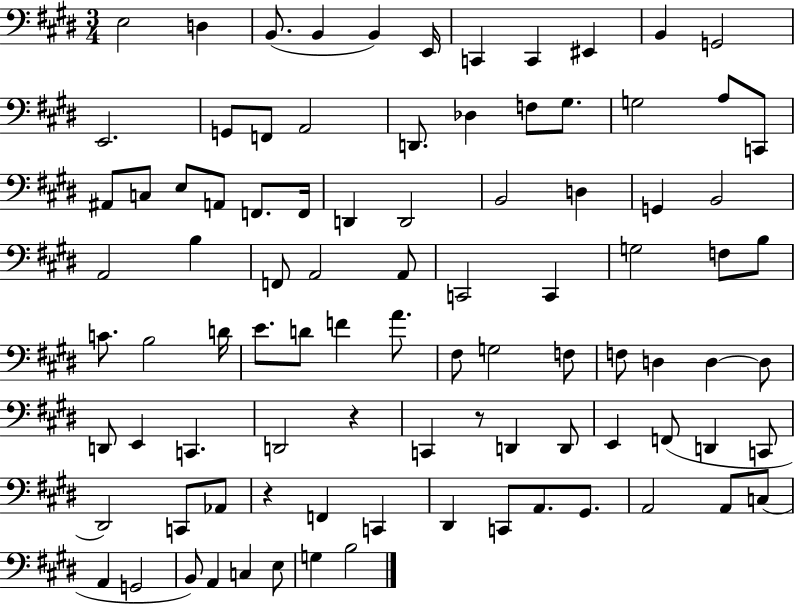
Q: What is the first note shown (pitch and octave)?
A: E3